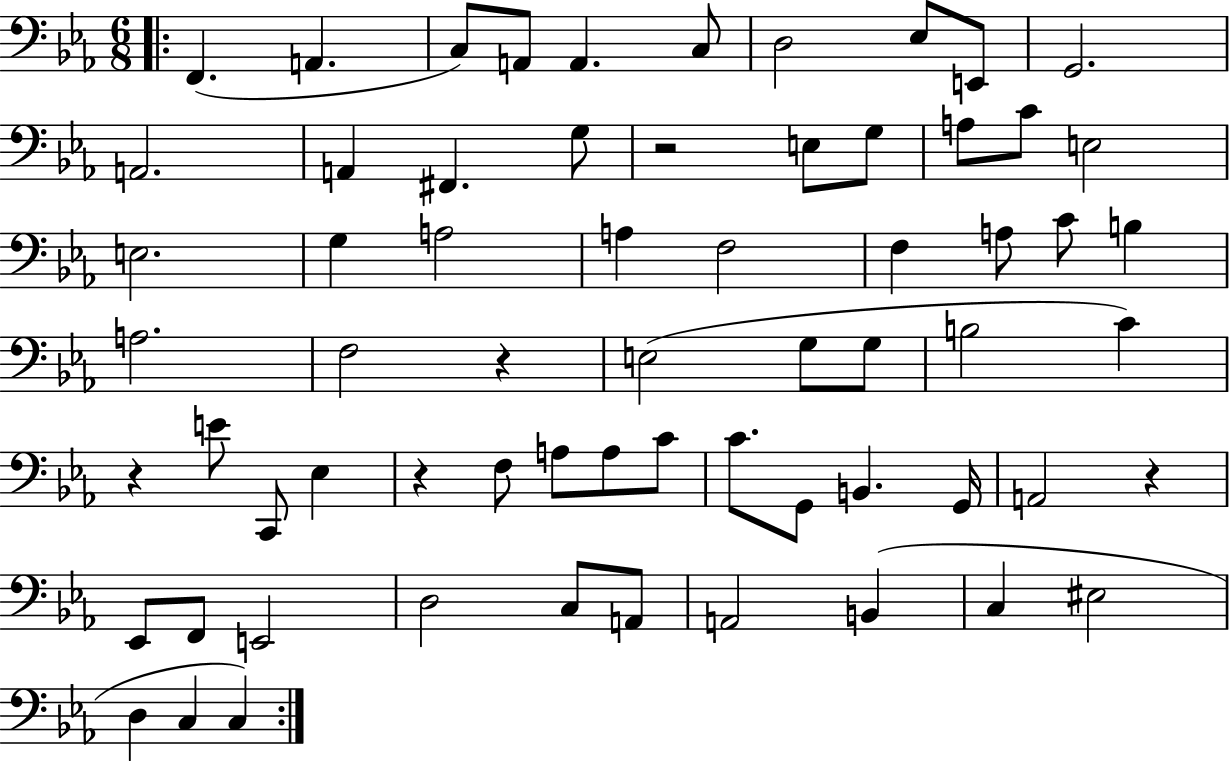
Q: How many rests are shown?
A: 5